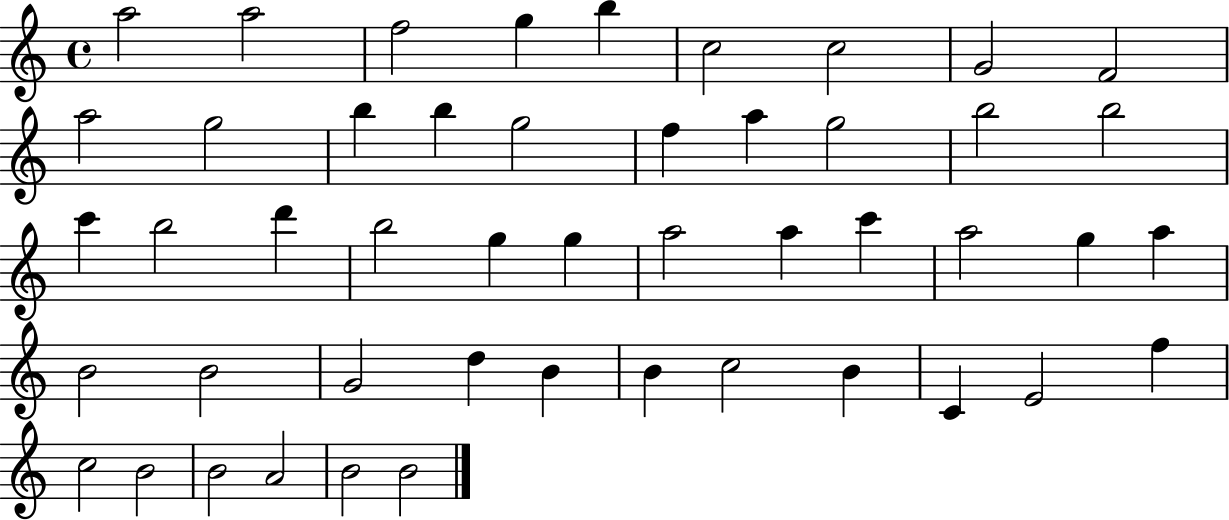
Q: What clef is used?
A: treble